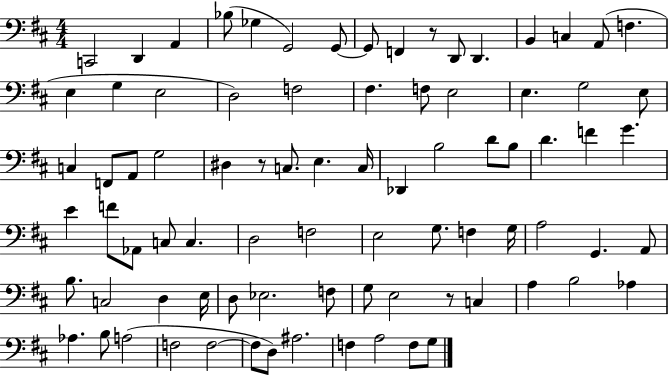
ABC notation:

X:1
T:
M:4/4
L:1/8
K:D clef=bass
=C,,4 D,,2 A,,2 | (_B, _G,2 =G,,4) =G,,- | G,, =F,,2 z D,, D,,3 | B,,2 =C,2 (A,, =F,3 |
E,2 G,2 E,4 | D,4) =F,4 | F,3 =F, E,4 | E,3 G,4 E, |
=C,2 =F,, A,, G,4 | ^D,2 z =C,3/2 E,3 =C,/2 | _D,,2 B,4 =D B, | D3 =F2 G3 |
E2 =F _A,, =C, =C,3 | D,4 =F,4 | E,4 G,3/2 =F,2 G,/2 | A,4 G,,3 A,, |
B,3/2 =C,4 D,2 E,/2 | D, _E,6 =F, | G, E,4 z =C,2 | A,2 B,4 _A,2 |
_A,3 B, (=A,4 | =F,4 =F,4- | =F, D,) ^A,6 | =F,2 A,4 =F, G, |]